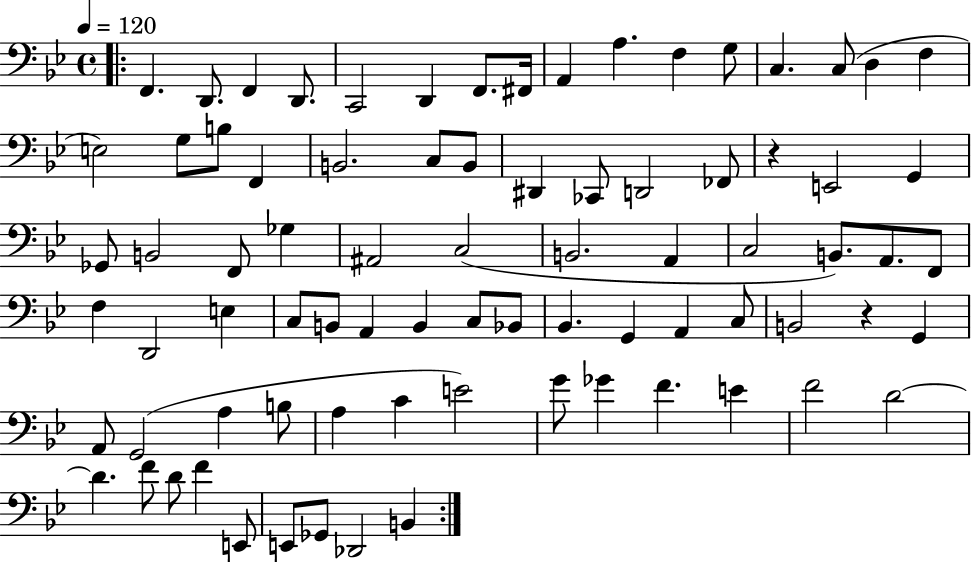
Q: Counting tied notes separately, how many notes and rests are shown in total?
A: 80